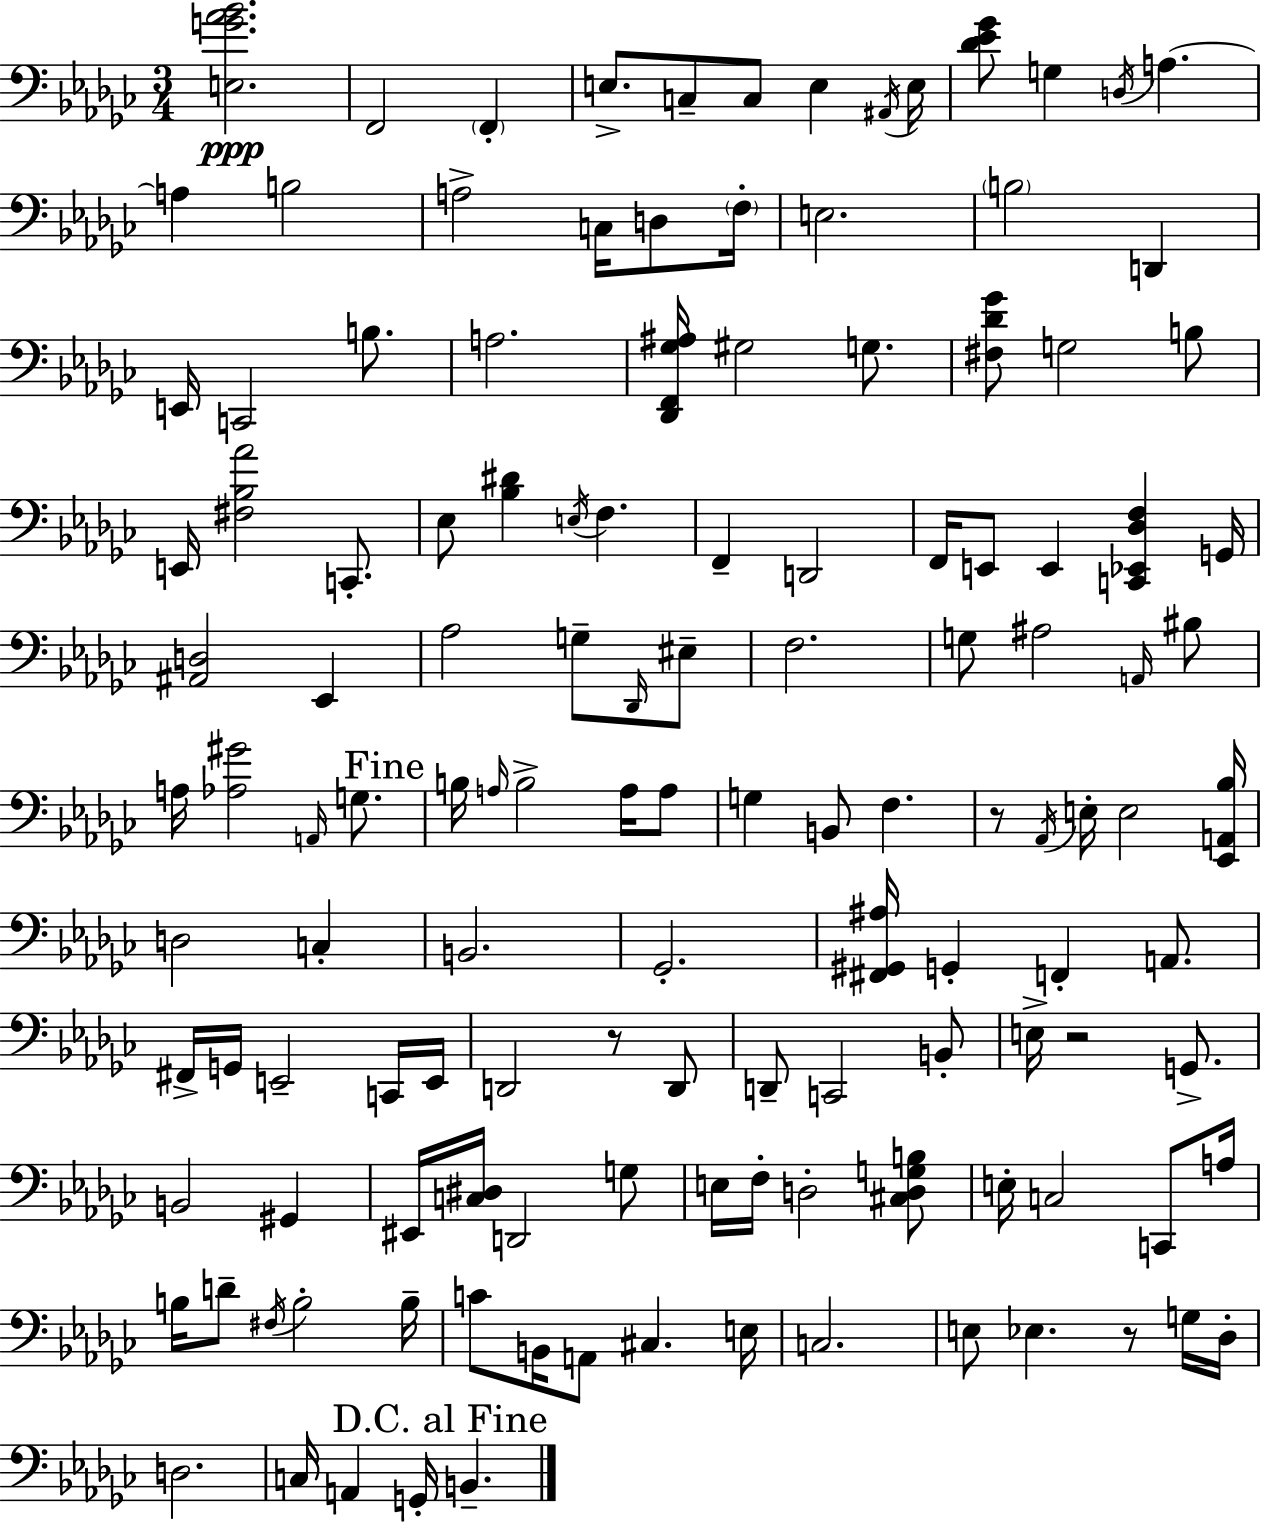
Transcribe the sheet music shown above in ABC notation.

X:1
T:
M:3/4
L:1/8
K:Ebm clef=bass
!ppp![=E,=GAB]6 | F,,4 .F,,2 | !accent!=E,3/2 !tenuto!=C, =C, =E,2 {/^A,,/2} =E,/2 | [DEG] =G,2 {/=D,/2} =A,3- |
=A,2 =B,4 | !accent!=A,4 =C,/2 =D, .F,/2 | =E,6 | =B,4 =D,,2 |
=E,,/2 =C,,4 =B,3/2 | =A,6 | [D,,F,,G,^A,]/2 ^G,4 =G,3/2 | [^F,DG] =G,4 =B, |
=E,,/2 [^F,B,A]4 .=C,,3/2 | E, [B,^D]2 {/=E,/2} F,3 | !tenuto!F,,2 =D,,4 | F,,/2 =E,, =E,,2 [=C,,_E,,D,F,]2 =G,,/2 |
[^A,,=D,]4 E,,2 | A,4 !tenuto!=G, {D,,/2} !tenuto!^E, | F,6 | =G, ^A,4 {=A,,/2} ^B, |
=A,/2 [_A,^G]4 {=A,,/2} =G,3/2 "^Fine"| =B,/2 {=A,/2} !accent!=B,4 =A,/2 =A, | =G,2 =B,, F,3 | z {/A,,/2} .=E,/2 =E,4 [_E,,=A,,B,]/2 |
=D,4 .=C,2 | =B,,6 | .G,,6 | [^F,,^G,,^A,]/2 .=G,,2 .=F,,2 =A,,3/2 |
!accent!^F,,/2 =G,,/2 !tenuto!=E,,4 =C,,/2 =E,,/2 | =D,,4 z =D,, | !tenuto!=D,, =C,,4 .=B,, | !accent!=E,/2 z4 !accent!=G,,3/2 |
=B,,4 ^G,,2 | ^E,,/2 [=C,^D,]/2 =D,,4 =G, | =E,/2 .F,/2 .=D,4 [^C,=D,=G,=B,] | .=E,/2 =C,4 =C,, =A,/2 |
=B,/2 !tenuto!=D {/^F,/2} .=B,4 !tenuto!=B,/2 | =C =B,,/2 =A,, ^C,3 =E,/2 | =C,6 | =E, _E,3 z =G,/2 .D,/2 |
=D,6 | =C,/2 =A,,2 .=G,,/2 !tenuto!=B,,3 "^D.C. al Fine"|]